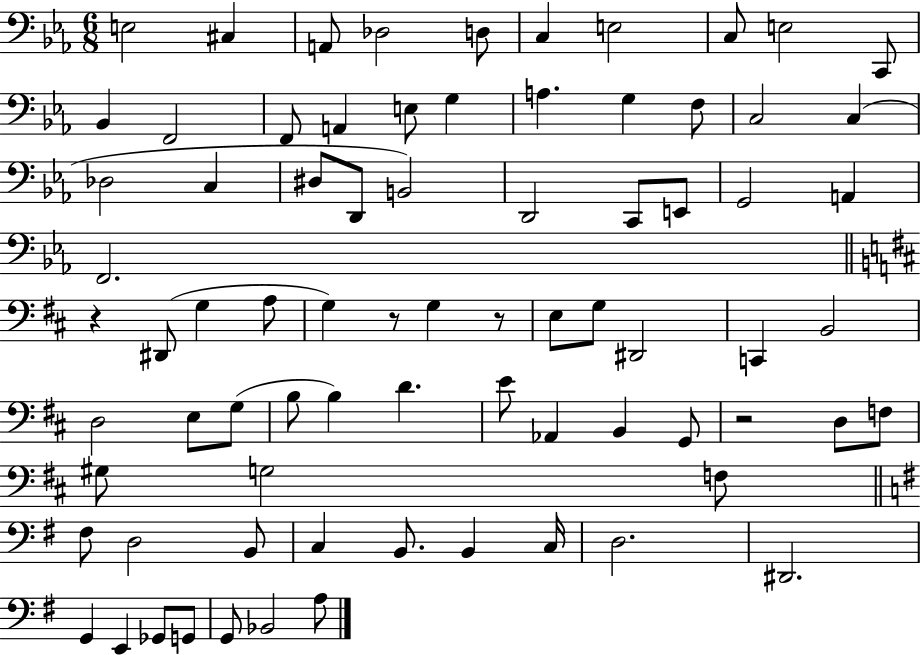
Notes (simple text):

E3/h C#3/q A2/e Db3/h D3/e C3/q E3/h C3/e E3/h C2/e Bb2/q F2/h F2/e A2/q E3/e G3/q A3/q. G3/q F3/e C3/h C3/q Db3/h C3/q D#3/e D2/e B2/h D2/h C2/e E2/e G2/h A2/q F2/h. R/q D#2/e G3/q A3/e G3/q R/e G3/q R/e E3/e G3/e D#2/h C2/q B2/h D3/h E3/e G3/e B3/e B3/q D4/q. E4/e Ab2/q B2/q G2/e R/h D3/e F3/e G#3/e G3/h F3/e F#3/e D3/h B2/e C3/q B2/e. B2/q C3/s D3/h. D#2/h. G2/q E2/q Gb2/e G2/e G2/e Bb2/h A3/e